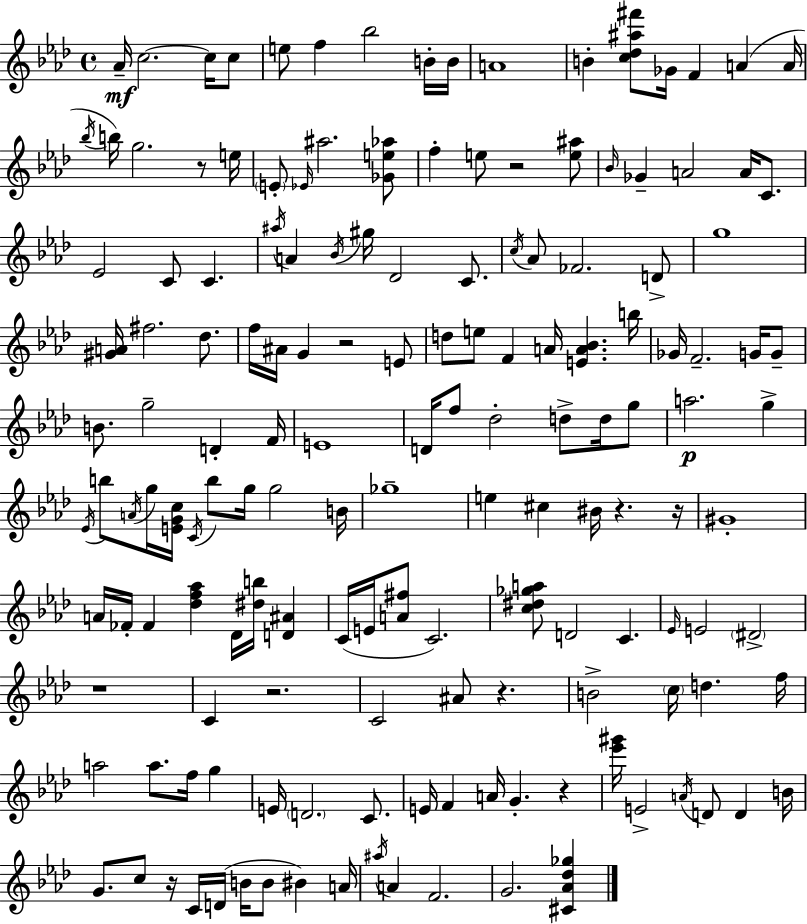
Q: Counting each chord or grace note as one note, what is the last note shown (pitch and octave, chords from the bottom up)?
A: [C#4,Ab4,Db5,Gb5]